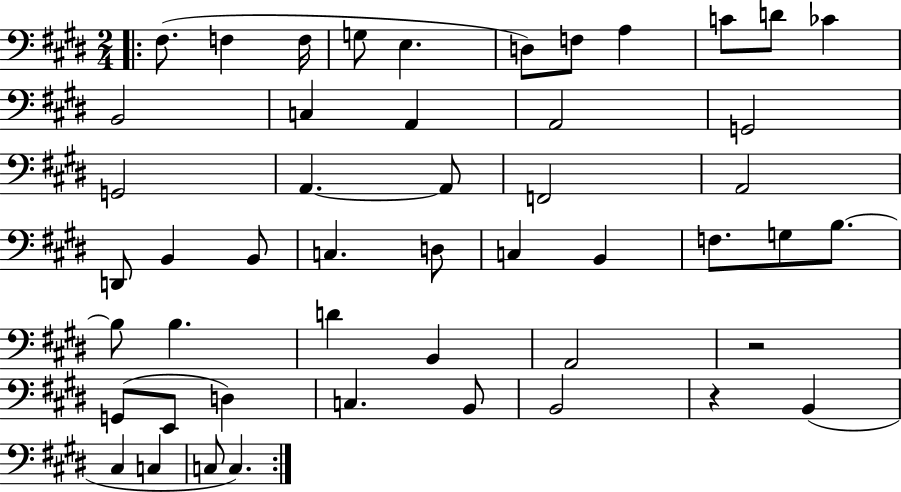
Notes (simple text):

F#3/e. F3/q F3/s G3/e E3/q. D3/e F3/e A3/q C4/e D4/e Cb4/q B2/h C3/q A2/q A2/h G2/h G2/h A2/q. A2/e F2/h A2/h D2/e B2/q B2/e C3/q. D3/e C3/q B2/q F3/e. G3/e B3/e. B3/e B3/q. D4/q B2/q A2/h R/h G2/e E2/e D3/q C3/q. B2/e B2/h R/q B2/q C#3/q C3/q C3/e C3/q.